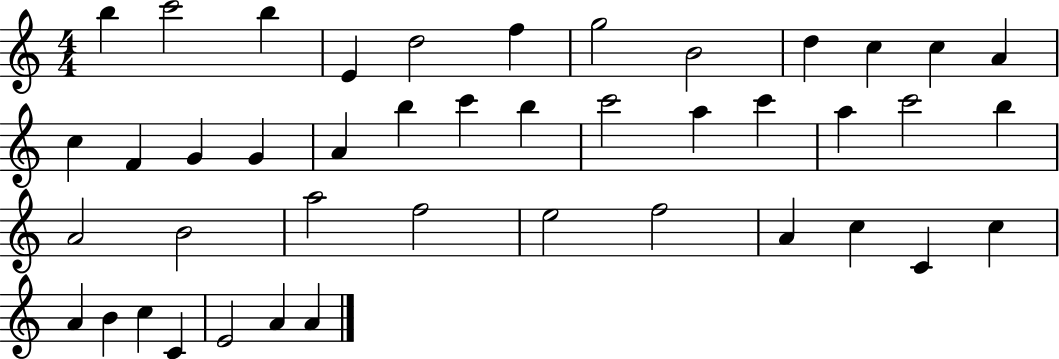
B5/q C6/h B5/q E4/q D5/h F5/q G5/h B4/h D5/q C5/q C5/q A4/q C5/q F4/q G4/q G4/q A4/q B5/q C6/q B5/q C6/h A5/q C6/q A5/q C6/h B5/q A4/h B4/h A5/h F5/h E5/h F5/h A4/q C5/q C4/q C5/q A4/q B4/q C5/q C4/q E4/h A4/q A4/q